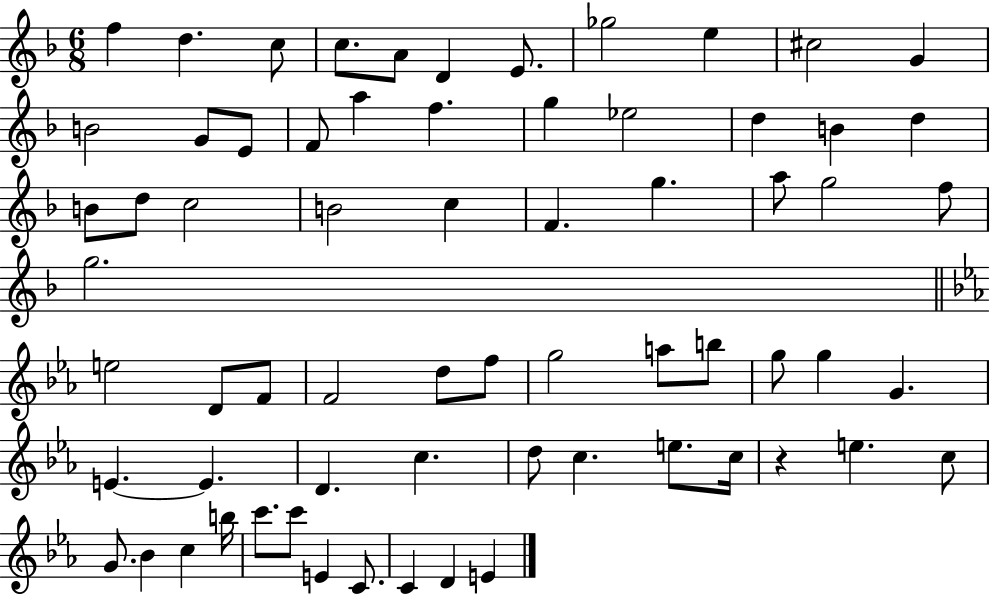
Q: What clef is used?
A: treble